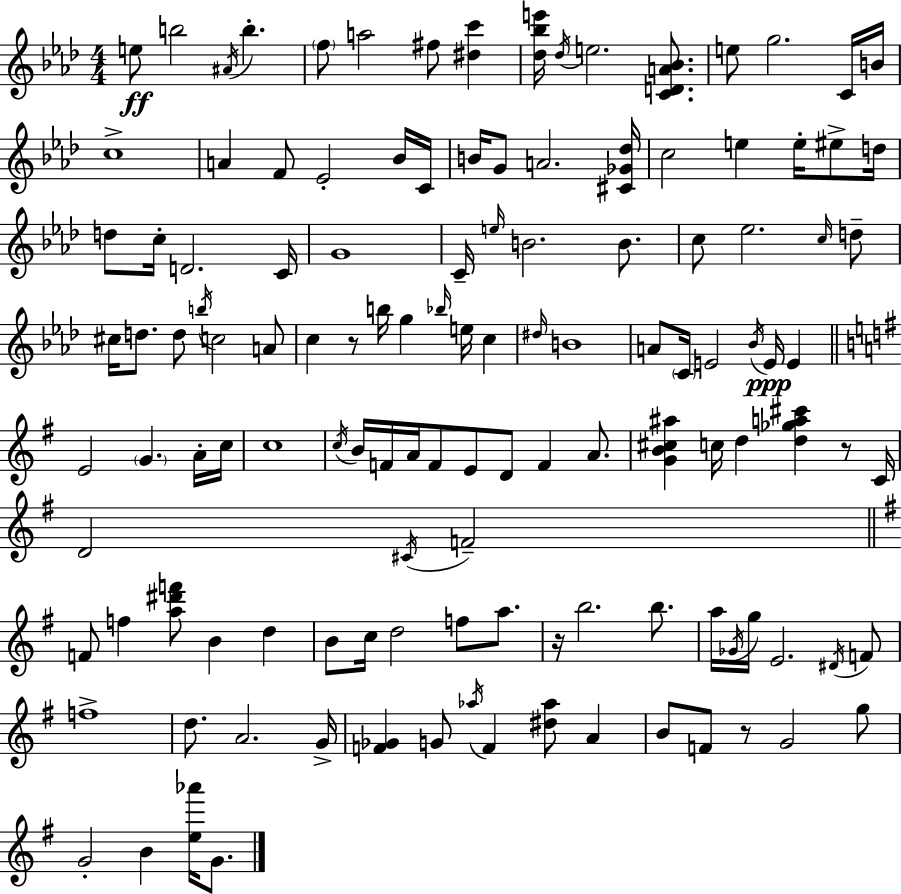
{
  \clef treble
  \numericTimeSignature
  \time 4/4
  \key aes \major
  e''8\ff b''2 \acciaccatura { ais'16 } b''4.-. | \parenthesize f''8 a''2 fis''8 <dis'' c'''>4 | <des'' bes'' e'''>16 \acciaccatura { des''16 } e''2. <c' d' a' bes'>8. | e''8 g''2. c'16 b'16 | \break c''1-> | a'4 f'8 ees'2-. bes'16 c'16 | b'16 g'8 a'2. <cis' ges' des''>16 | c''2 e''4 e''16-. eis''8-> d''16 | \break d''8 c''16-. d'2. c'16 | g'1 | c'16-- \grace { e''16 } b'2. b'8. | c''8 ees''2. \grace { c''16 } d''8-- | \break cis''16 d''8. d''8 \acciaccatura { b''16 } c''2 a'8 | c''4 r8 b''16 g''4 \grace { bes''16 } e''16 c''4 | \grace { dis''16 } b'1 | a'8 \parenthesize c'16 e'2 \acciaccatura { bes'16 } e'16\ppp e'4 | \break \bar "||" \break \key g \major e'2 \parenthesize g'4. a'16-. c''16 | c''1 | \acciaccatura { c''16 } b'16 f'16 a'16 f'8 e'8 d'8 f'4 a'8. | <g' b' cis'' ais''>4 c''16 d''4 <d'' ges'' a'' cis'''>4 r8 c'16 | \break d'2 \acciaccatura { cis'16 } f'2-- | \bar "||" \break \key g \major f'8 f''4 <a'' dis''' f'''>8 b'4 d''4 | b'8 c''16 d''2 f''8 a''8. | r16 b''2. b''8. | a''16 \acciaccatura { ges'16 } g''16 e'2. \acciaccatura { dis'16 } f'8 | \break f''1-> | d''8. a'2. g'16-> | <f' ges'>4 g'8 \acciaccatura { aes''16 } f'4 <dis'' aes''>8 a'4 | b'8 f'8 r8 g'2 g''8 | \break g'2-. b'4 <e'' aes'''>16 g'8. | \bar "|."
}